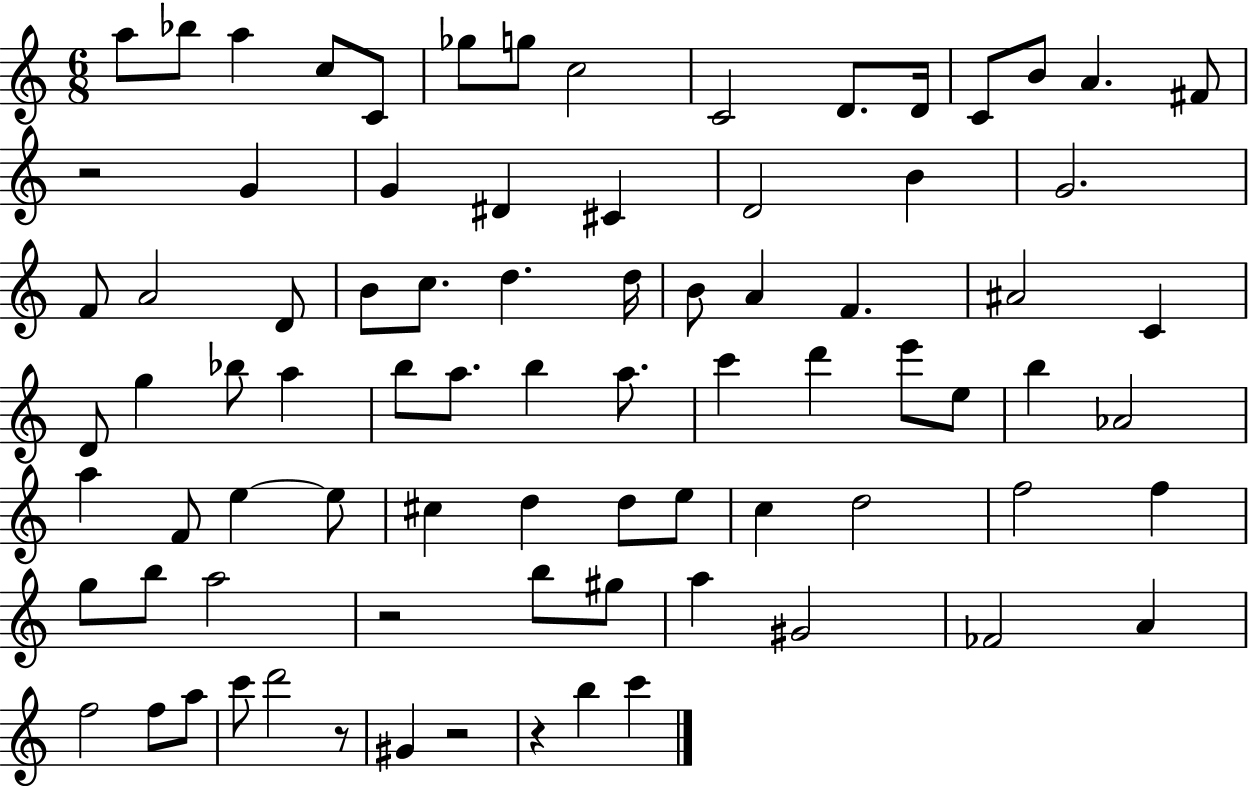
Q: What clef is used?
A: treble